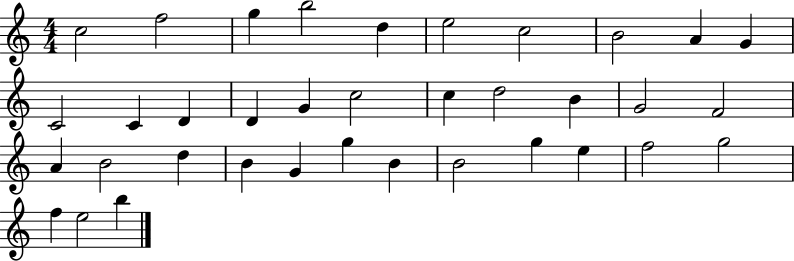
C5/h F5/h G5/q B5/h D5/q E5/h C5/h B4/h A4/q G4/q C4/h C4/q D4/q D4/q G4/q C5/h C5/q D5/h B4/q G4/h F4/h A4/q B4/h D5/q B4/q G4/q G5/q B4/q B4/h G5/q E5/q F5/h G5/h F5/q E5/h B5/q